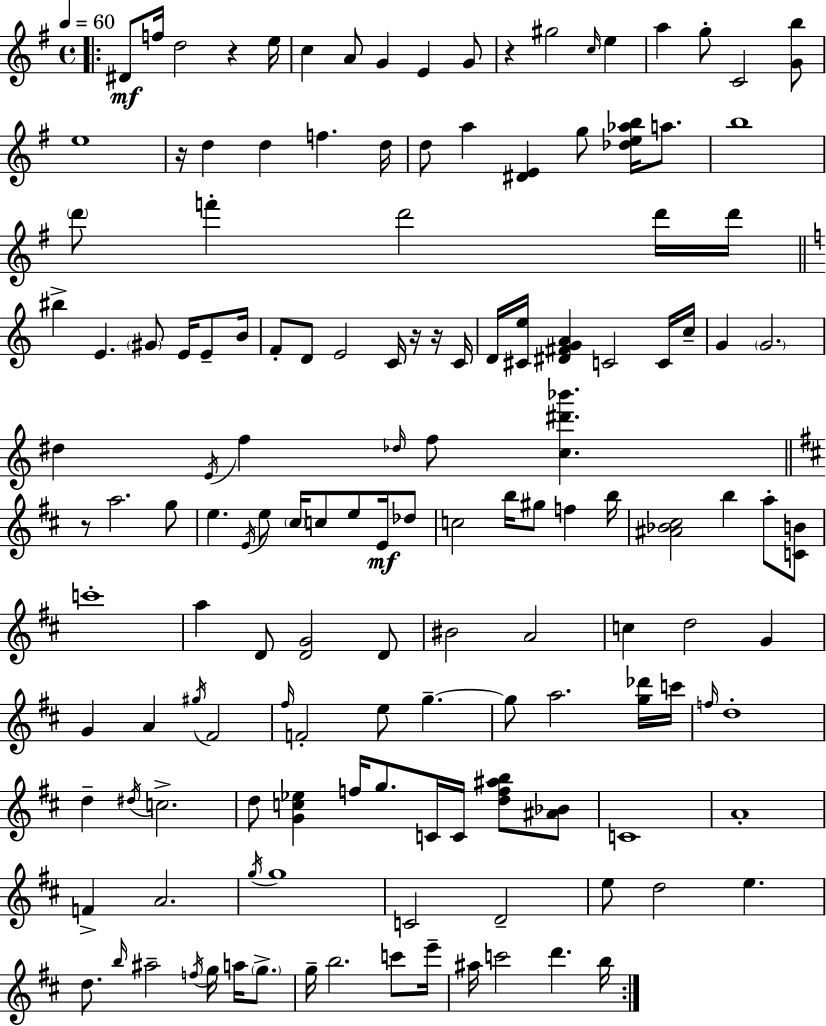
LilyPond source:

{
  \clef treble
  \time 4/4
  \defaultTimeSignature
  \key g \major
  \tempo 4 = 60
  \repeat volta 2 { \bar ".|:" dis'8\mf f''16 d''2 r4 e''16 | c''4 a'8 g'4 e'4 g'8 | r4 gis''2 \grace { c''16 } e''4 | a''4 g''8-. c'2 <g' b''>8 | \break e''1 | r16 d''4 d''4 f''4. d''16 | d''8 a''4 <dis' e'>4 g''8 <des'' e'' aes'' b''>16 a''8. | b''1 | \break \parenthesize d'''8 f'''4-. d'''2 d'''16 d'''16 | \bar "||" \break \key c \major bis''4-> e'4. \parenthesize gis'8 e'16 e'8-- b'16 | f'8-. d'8 e'2 c'16 r16 r16 c'16 | d'16 <cis' e''>16 <dis' fis' g' a'>4 c'2 c'16 c''16-- | g'4 \parenthesize g'2. | \break dis''4 \acciaccatura { e'16 } f''4 \grace { des''16 } f''8 <c'' dis''' bes'''>4. | \bar "||" \break \key b \minor r8 a''2. g''8 | e''4. \acciaccatura { e'16 } e''8 \parenthesize cis''16 c''8 e''8 e'16\mf des''8 | c''2 b''16 gis''8 f''4 b''16 | <ais' bes' cis''>2 b''4 a''8-. <c' b'>8 | \break c'''1-. | a''4 d'8 <d' g'>2 d'8 | bis'2 a'2 | c''4 d''2 g'4 | \break g'4 a'4 \acciaccatura { gis''16 } fis'2 | \grace { fis''16 } f'2-. e''8 g''4.--~ | g''8 a''2. <g'' des'''>16 c'''16 | \grace { f''16 } d''1-. | \break d''4-- \acciaccatura { dis''16 } c''2.-> | d''8 <g' c'' ees''>4 f''16 g''8. c'16 c'16 <d'' f'' ais'' b''>8 <ais' bes'>8 | c'1 | a'1-. | \break f'4-> a'2. | \acciaccatura { g''16 } g''1 | c'2 d'2-- | e''8 d''2 e''4. | \break d''8. \grace { b''16 } ais''2-- \acciaccatura { f''16 } g''16 a''16 \parenthesize g''8.-> | g''16-- b''2. c'''8 e'''16-- | ais''16 c'''2 d'''4. b''16 | }
}